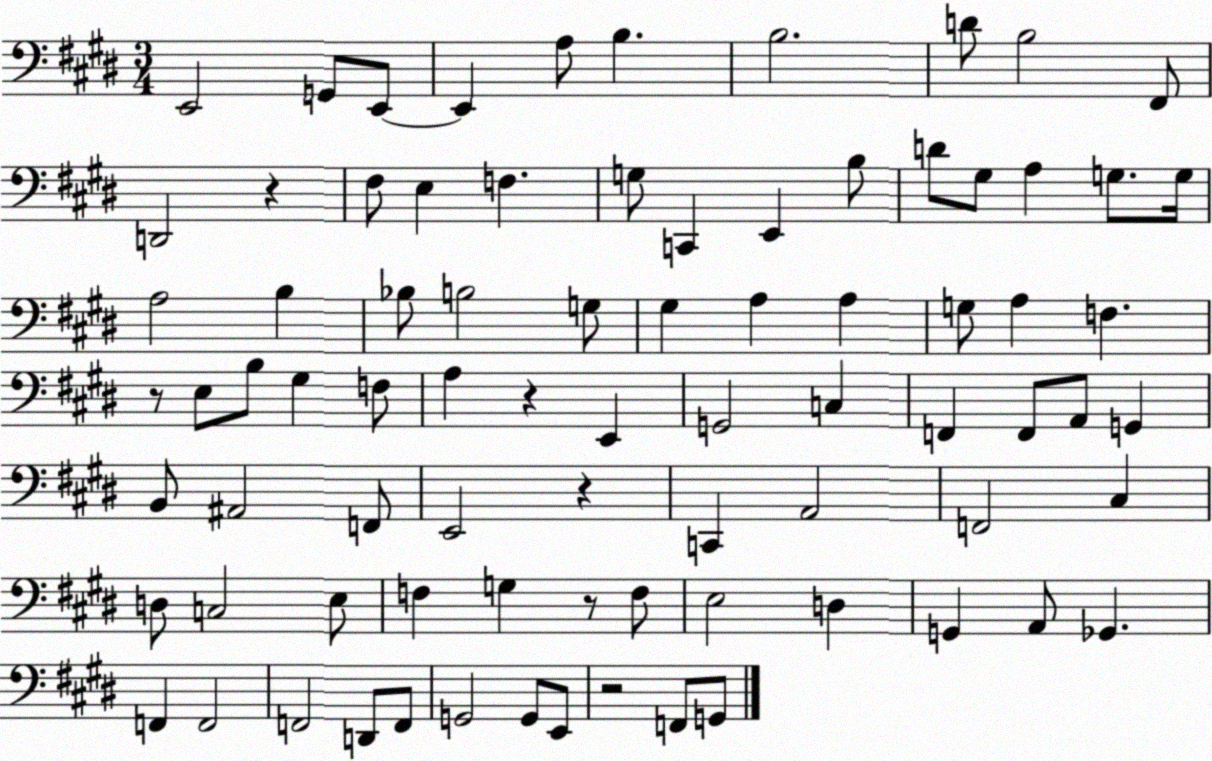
X:1
T:
M:3/4
L:1/8
K:E clef=bass
E,,4 =G,, E,,- | E,,2 A, B,3 | B,6 | =D B,4 F,, |
=D,,4 z2 | F, E,2 =F,3 | =G, =C,,2 E,,2 B, | =D G, A,2 =G,3/2 =G,/2 |
A,4 B,2 | _B, =B,4 =G, | G,2 A,2 A,2 | =G, A,2 =F,3 |
z E, B, G,2 =F, | A,2 z2 E,,2 | =G,,4 =C,2 | =F,,2 =F,, A,, =G,,2 |
B,, ^A,,4 =F,, | E,,4 z2 | =C,,2 A,,4 | =F,,4 C,2 |
=D, =C,4 E, | =F,2 =G,2 z =F, | E,4 =D,2 | =G,,2 A,, _G,,3 |
=F,,2 =F,,4 | =F,,4 =D,, =F,, | =G,,4 =G,, E,, | z4 =F,, =G,, |]